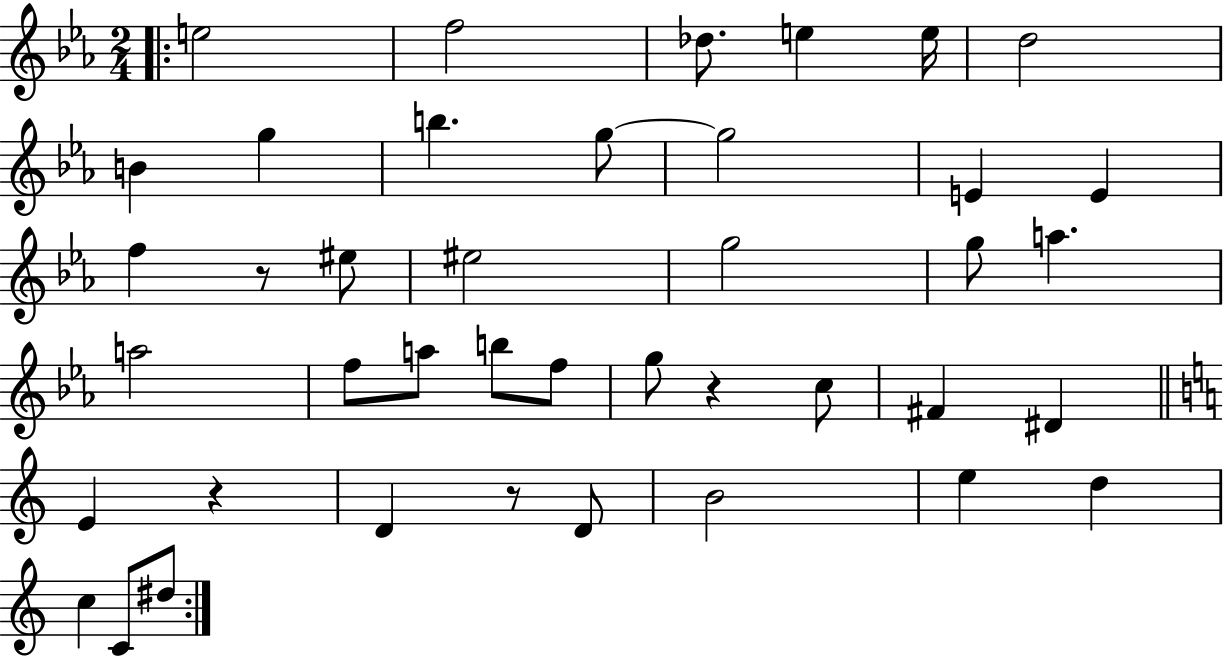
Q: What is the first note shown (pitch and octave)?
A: E5